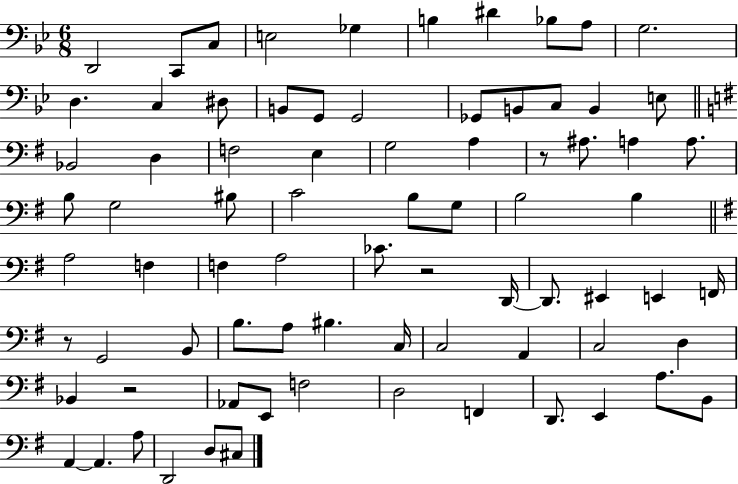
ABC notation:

X:1
T:
M:6/8
L:1/8
K:Bb clef=bass
D,,4 C,, C, | =E,4 _G,2 | =B,2 ^D2 _B, A, | G,6 |
D,3 C,2 ^D, | =B,, G,, G,,4 | _G,, =B,, C, =B,,2 =E, ||
K:Em clef=bass
_B,,4 D,2 | =F,4 E,2 | G,4 A,2 | z ^A,3/2 =A,2 =A,3/2 |
B, G,4 ^B, | C4 B, G, | B,4 B,2 ||
K:Em clef=bass
A,4 =F,2 | =F,2 A,4 | _C3/2 z4 D,,/2- | D,,3/2 ^E,,2 =E,,2 =F,,/2 |
z G,,4 B,, | B,3/2 A, ^B,3 C,/2 | C,4 A,,2 | C,4 D,2 |
_B,,2 z4 | _A,, E,, =F,4 | D,4 =F,,2 | D,,3/2 E,,2 A,3/2 B,, |
A,,2- A,,3 A, | D,,4 D, ^C, |]